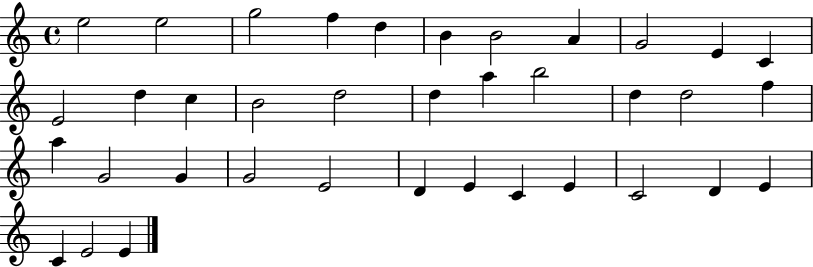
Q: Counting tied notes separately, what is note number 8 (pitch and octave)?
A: A4